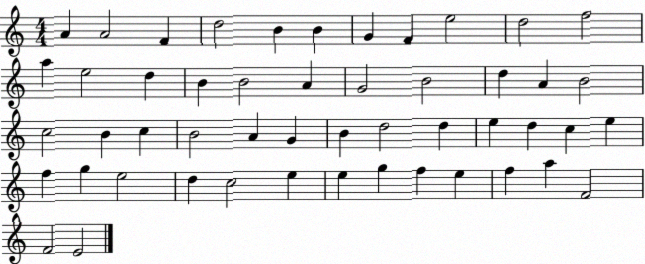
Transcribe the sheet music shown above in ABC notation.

X:1
T:
M:4/4
L:1/8
K:C
A2 A4 F2 | d4 B2 B2 | G2 F2 e4 | d4 f4 |
a2 e4 d2 | B2 B4 A2 | G4 B4 | d2 A2 B4 |
c4 B2 c2 | B4 A2 G2 | B2 d4 d2 | e2 d2 c2 e2 |
f2 g2 e4 | d2 c4 e2 | e2 g2 f2 e2 | f2 a2 F4 |
F4 E4 |]